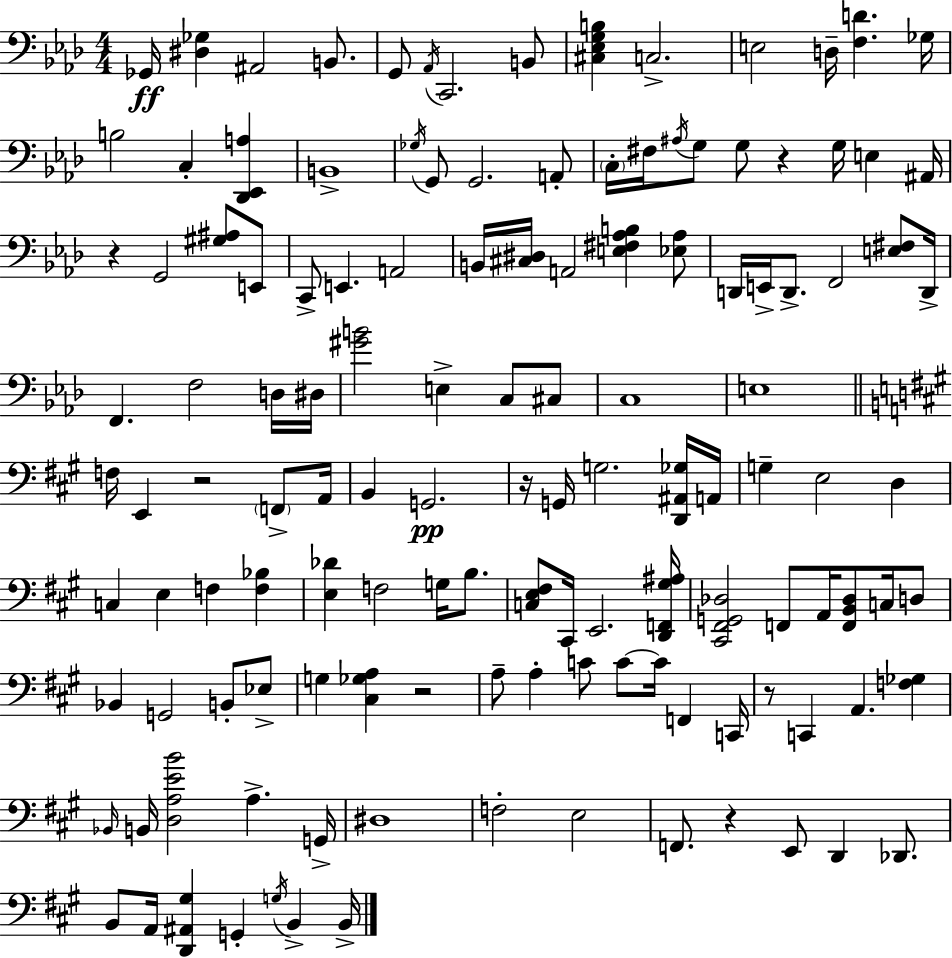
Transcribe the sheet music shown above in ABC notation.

X:1
T:
M:4/4
L:1/8
K:Fm clef=bass
!ff!_G,,/2 [^D,_G,]2 ^A,,4 =B,,3/2 | G,, {/A,,/2} C,,6 =B,, | [^C,E,G,=B,]2 !accent!=C,6 | =E,4 !tenuto!=D,/2 [F,=D]3 _G,/2 |
=B,4 .C,2 [D,,E,,=A,]2 | !accent!=B,,8 | {/_G,/2} =G,, =G,,6 .=A,, | .C,/2 ^F,/2 {/^A,/2} G, G, z2 G,/2 =E,2 ^A,,/2 |
z2 G,,4 [^G,^A,] =E,, | !accent!C,, =E,,3 =A,,4 | =B,,/2 [^C,^D,]/2 =A,,4 [=E,^F,_A,=B,]2 [_E,_A,] | =D,,/2 !accent!=E,,/2 !accent!=D,,3/2 F,,4 [=E,^F,] !accent!=D,,/2 |
F,,3 F,4 =D,/2 ^D,/2 | [^G=B]4 !accent!=E,2 C, ^C, | C,8 | =E,8 ||
K:A clef=bass
=F,/2 E,,2 z4 !accent!=F,, A,,/2 | B,,2 !pp!=G,,6 | z/2 =G,,/2 =G,6 [D,,^A,,_G,]/2 =A,,/2 | !tenuto!=G,2 E,4 D,2 |
=C,2 E,2 =F,2 [=F,_B,]2 | [E,_D]2 =F,4 =G,/2 B,3/2 | [=C,E,F,] ^C,,/2 E,,6 [D,,=F,,G,^A,]/2 | [C,,F,,=G,,_D,]4 =F,, A,,/2 [=F,,B,,_D,] =C,/2 =D, |
_B,,2 =G,,4 .=B,, !accent!_E, | =G,2 [C,_G,A,]2 z4 | !tenuto!A, .A,2 =C =C- =C/2 =F,,2 =C,,/2 | z =C,,2 A,,3 [=F,_G,]2 |
{_B,,/2} =B,,/2 [D,A,E=B]4 !accent!A,3 !accent!=G,,/2 | ^D,8 | .=F,4 E,4 | =F,,3/2 z2 E,, D,,2 _D,,3/2 |
B,, A,,/2 [D,,^A,,G,]2 .=G,,2 {/=G,/2} !accent!B,,2 !accent!B,,/2 |]